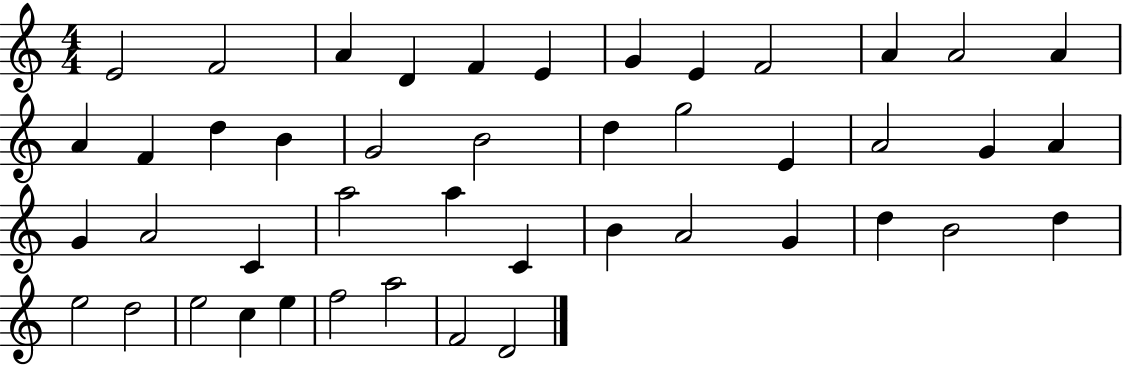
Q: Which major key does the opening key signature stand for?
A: C major